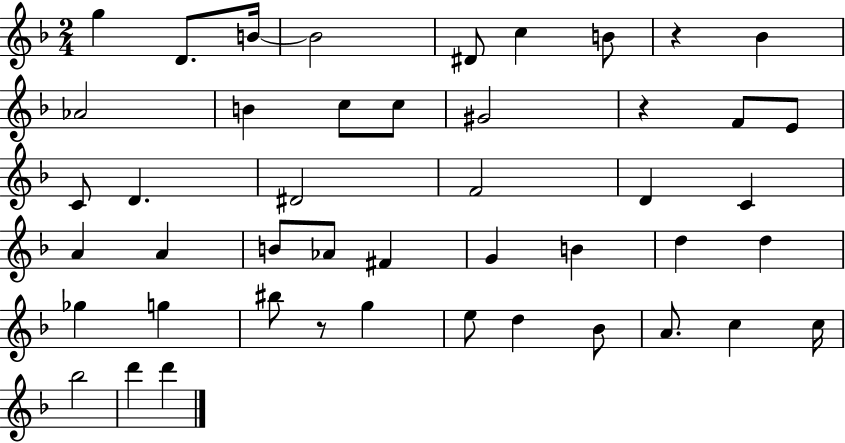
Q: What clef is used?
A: treble